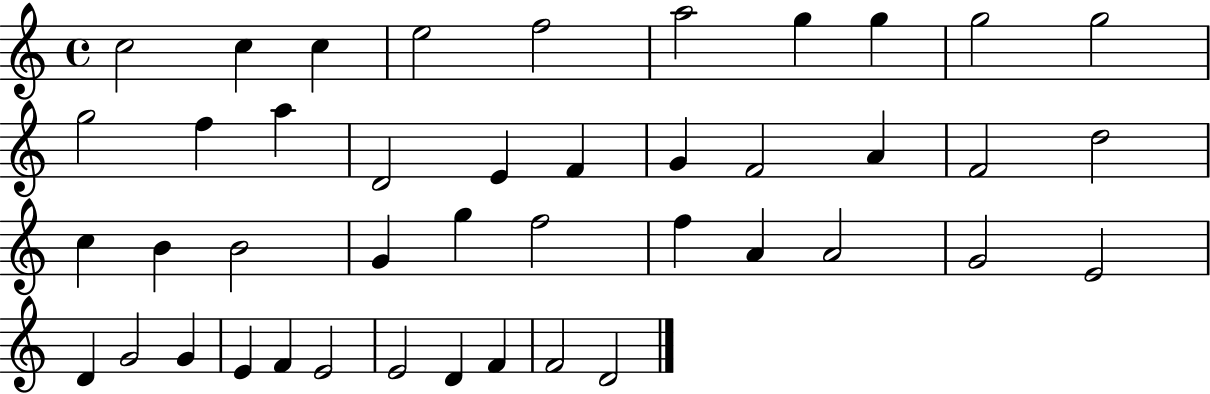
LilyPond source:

{
  \clef treble
  \time 4/4
  \defaultTimeSignature
  \key c \major
  c''2 c''4 c''4 | e''2 f''2 | a''2 g''4 g''4 | g''2 g''2 | \break g''2 f''4 a''4 | d'2 e'4 f'4 | g'4 f'2 a'4 | f'2 d''2 | \break c''4 b'4 b'2 | g'4 g''4 f''2 | f''4 a'4 a'2 | g'2 e'2 | \break d'4 g'2 g'4 | e'4 f'4 e'2 | e'2 d'4 f'4 | f'2 d'2 | \break \bar "|."
}